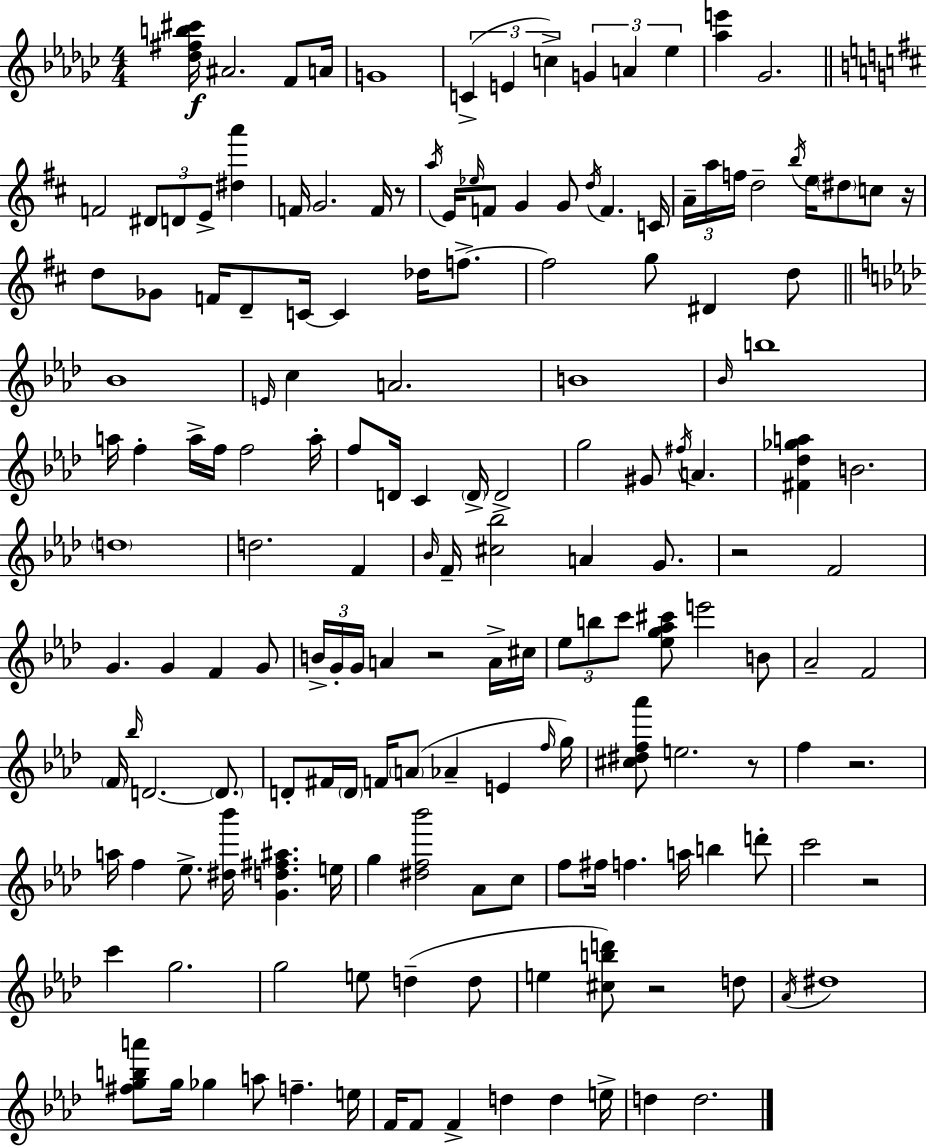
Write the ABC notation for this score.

X:1
T:
M:4/4
L:1/8
K:Ebm
!f![d^f=b^c']/2 ^A6 =F =A/2 | =G8 | (3(!accent!=C2 =E2 !accent!=c2) (3=G2 =A2 _e2 | [a=e']2 G6 ||
K:D
=F4 (3^D =D !accent!E [^da']2 | =F/2 G6 =F/2 z | {/a/2} E/2 {_e/2} =F G2 G {/d/2} =F3 =C/2 | (3!tenuto!A/2 a/2 =f/2 !tenuto!d4 {/b/2} e/2 ^d =c z/2 |
d _G =F/2 !tenuto!D =C/2- =C2 _d/2 !accent!=f3/2- | =f4 g ^D2 =d ||
K:Fm
B8 | {=E/2} c2 =A6 | =B8 | {B/2} =b8 |
=a/2 .f2 !accent!=a/2 f/2 f4 .=a/2 | f =D/2 C2 !accent!=D/2 !accent!=D4 | g4 ^G {/^f/2} =A3 | [^Fd_g=a]2 =B6 |
=d8 | =d6 F2 | {B/2} !tenuto!F/2 [^cb]4 =A2 G3/2 | z4 F4 |
G3 G2 F2 G | (3!accent!=B/2 .G/2 G/2 =A2 z4 !accent!=A/2 ^c/2 | (3e =b c' [ega^c'] =e'4 =B | !tenuto!A4 F4 |
F/2 {b/2} =D6- =D3/2 | .=D ^F/2 =D/2 =F/2 (=A !tenuto!_A2 =E2 {=f/2} g/2) | [^c^dfa'] =e6 z | f2 z6 |
=a/2 f2 !accent!e3/2 [^db']/2 [G=d^f^a]3 =e/2 | g2 [^dfb']4 A c | f ^f/2 =f3 =a/2 =b2 .=d' | c'4 z4 |
c'2 g6 | g4 =e (!tenuto!=d2 =d | =e2 [^c=b=d']) z4 =d | {/A/2} ^d8 |
[^fg=b=a'] g/2 _g2 =a !tenuto!=f3 =e/2 | F/2 F !accent!F2 =d2 =d2 !accent!=e/2 | =d2 =d6 |]